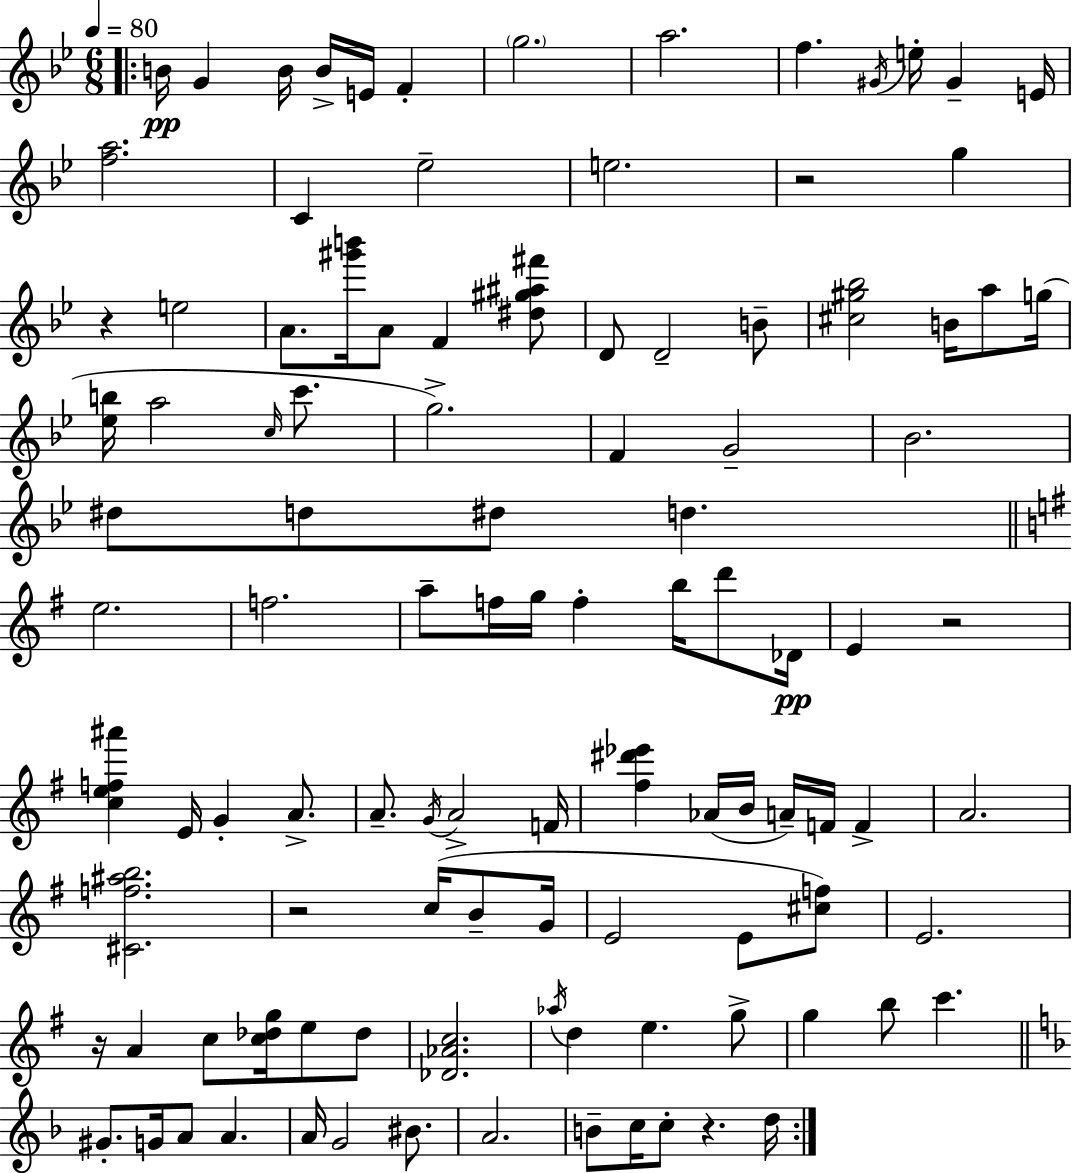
B4/s G4/q B4/s B4/s E4/s F4/q G5/h. A5/h. F5/q. {G#4/s} E5/s G#4/q E4/s [F5,A5]/h. C4/q Eb5/h E5/h. R/h G5/q R/q E5/h A4/e. [G#6,B6]/s A4/e F4/q [D#5,G#5,A#5,F#6]/e D4/e D4/h B4/e [C#5,G#5,Bb5]/h B4/s A5/e G5/s [Eb5,B5]/s A5/h {C5/s} C6/e. G5/h. F4/q G4/h Bb4/h. D#5/e D5/e D#5/e D5/q. E5/h. F5/h. A5/e F5/s G5/s F5/q B5/s D6/e Db4/s E4/q R/h [C5,E5,F5,A#6]/q E4/s G4/q A4/e. A4/e. {G4/s} A4/h F4/s [F#5,D#6,Eb6]/q Ab4/s B4/s A4/s F4/s F4/q A4/h. [C#4,F5,A#5,B5]/h. R/h C5/s B4/e G4/s E4/h E4/e [C#5,F5]/e E4/h. R/s A4/q C5/e [C5,Db5,G5]/s E5/e Db5/e [Db4,Ab4,C5]/h. {Ab5/s} D5/q E5/q. G5/e G5/q B5/e C6/q. G#4/e. G4/s A4/e A4/q. A4/s G4/h B#4/e. A4/h. B4/e C5/s C5/e R/q. D5/s